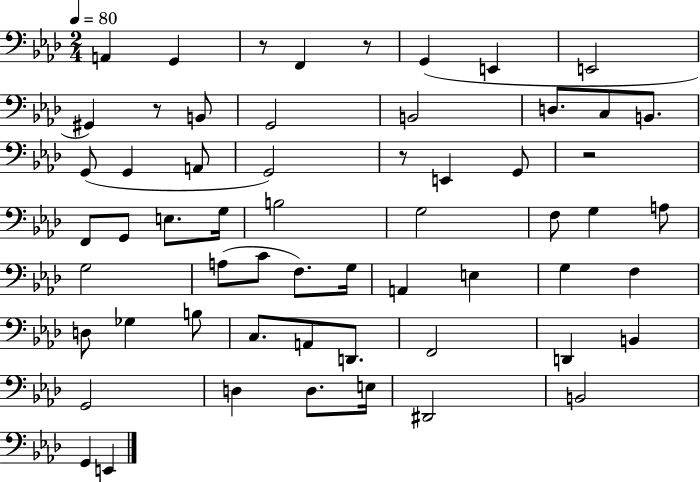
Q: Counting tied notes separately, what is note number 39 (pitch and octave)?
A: Gb3